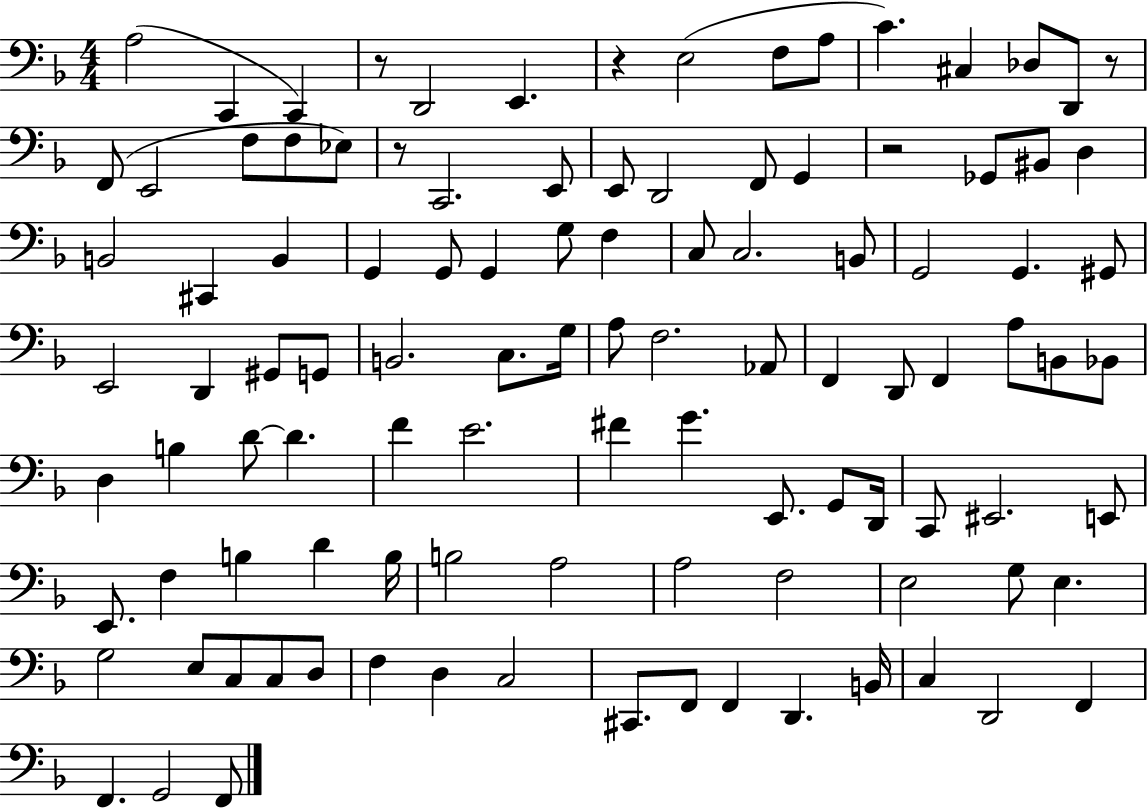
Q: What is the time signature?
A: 4/4